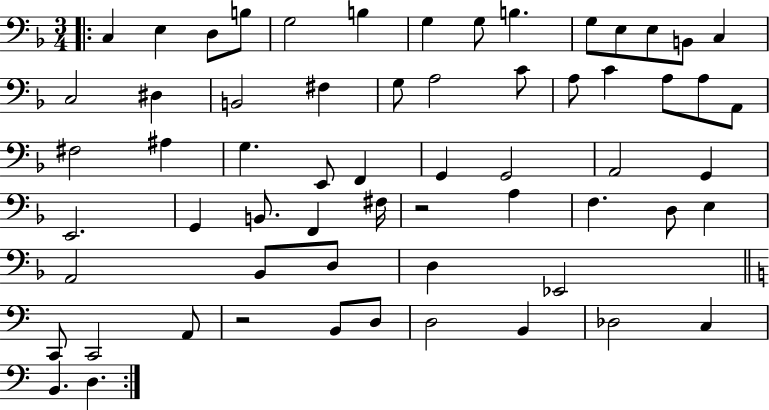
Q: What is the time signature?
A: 3/4